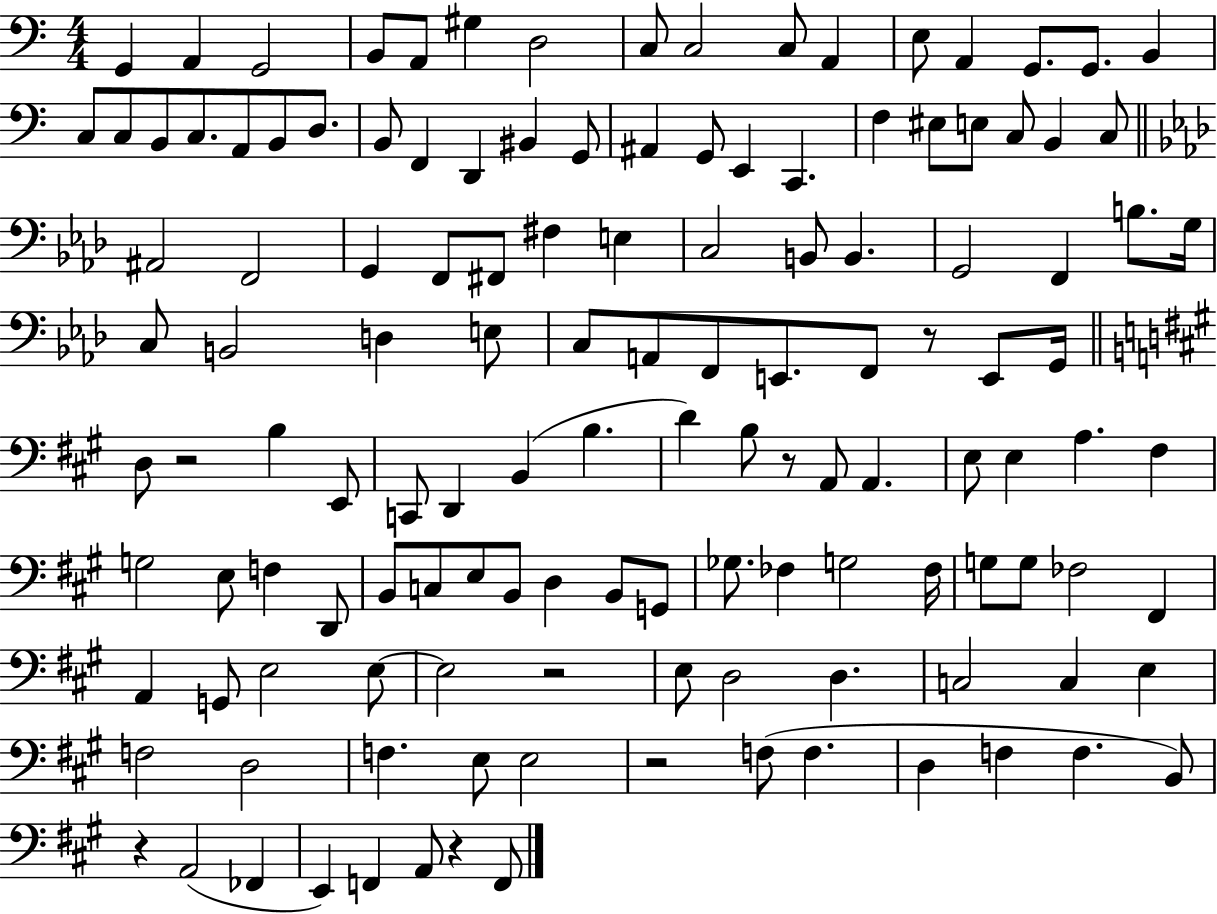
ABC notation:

X:1
T:
M:4/4
L:1/8
K:C clef=bass
G,,2 A,,2 G,,4 | B,, A,, ^G,2 D,4 | C, C,4 C, A,,2 | E, A,,2 G,,3/2 G,,3/2 B,,2 |
C, C, B,, C,3/2 A,, B,, D,3/2 | B,, F,,2 D,,2 ^B,,2 G,, | ^A,,2 G,, E,,2 C,,3 | F,2 ^E, =E, C, B,,2 C, ||
K:Ab clef=bass
^A,,4 F,,4 | G,,2 F,, ^F,, ^F,2 =E,2 | C,4 =B,, =B,,3 | G,,4 F,,2 =B,3/2 G,/2 |
C, =B,,4 =D,2 =E, | C, =A,, F,, =E,,3/2 F,, z =E,, G,,/2 ||
K:A clef=bass
D, z4 B,2 E,, | =C,, D,,2 (B,,2 B,3 | D2) B, z A,, A,,3 | E, E,2 A,3 F,2 |
=G,4 E, =F,2 D,, | B,, =C, E, B,, D,2 B,, =G,, | _G,3/2 _F,2 =G,4 _F,/2 | =G, =G, _F,4 ^F,,2 |
A,,2 =G,, E,4 E,- | E,4 z4 | E, D,4 D,3 | =C,4 =C,2 E,2 |
=F,4 D,4 | =F,3 E, E,4 | z4 (=F, =F,3 | D,2 =F,2 =F,3 B,,) |
z2 (A,,4 _F,,2 | E,,2) =F,,2 A,, z2 =F,, |]